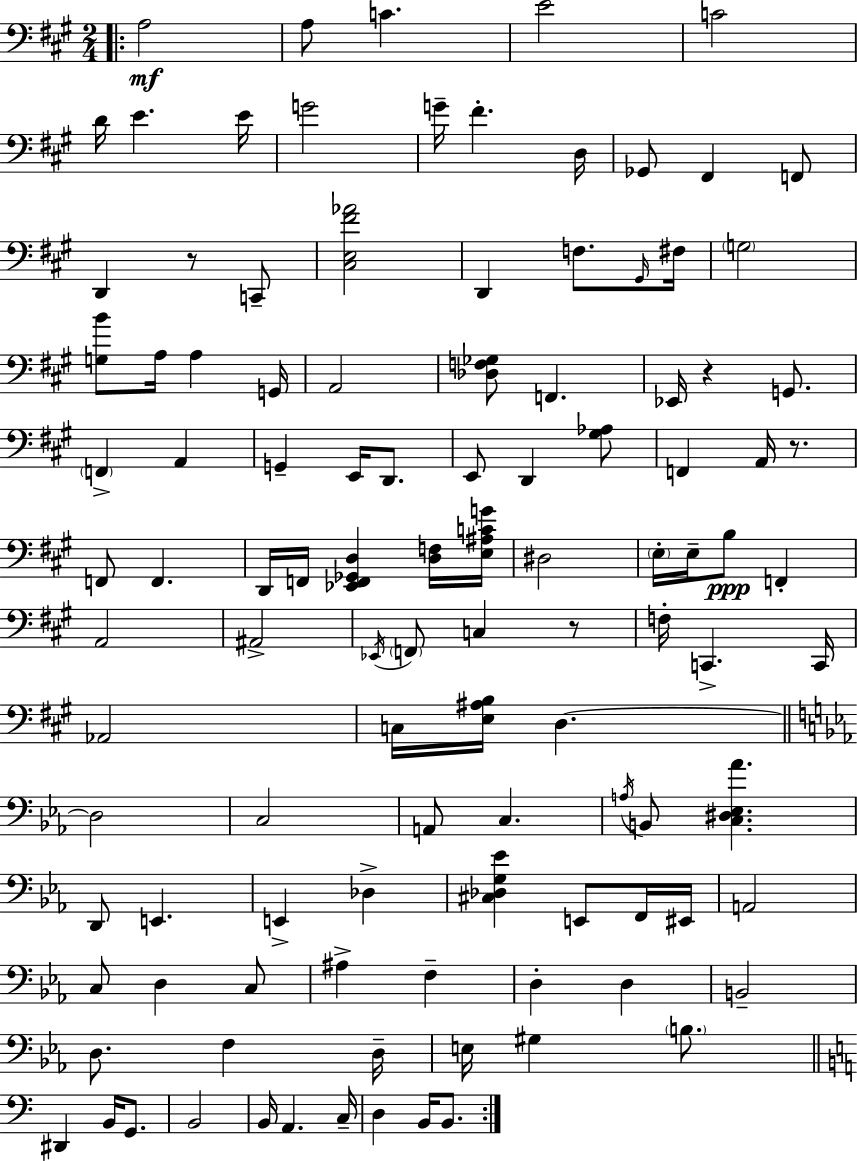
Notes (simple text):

A3/h A3/e C4/q. E4/h C4/h D4/s E4/q. E4/s G4/h G4/s F#4/q. D3/s Gb2/e F#2/q F2/e D2/q R/e C2/e [C#3,E3,F#4,Ab4]/h D2/q F3/e. {G#2/s} F#3/s G3/h [G3,B4]/e A3/s A3/q G2/s A2/h [Db3,F3,Gb3]/e F2/q. Eb2/s R/q G2/e. F2/q A2/q G2/q E2/s D2/e. E2/e D2/q [G#3,Ab3]/e F2/q A2/s R/e. F2/e F2/q. D2/s F2/s [Eb2,F2,Gb2,D3]/q [D3,F3]/s [E3,A#3,C4,G4]/s D#3/h E3/s E3/s B3/e F2/q A2/h A#2/h {Eb2/s} F2/e C3/q R/e F3/s C2/q. C2/s Ab2/h C3/s [E3,A#3,B3]/s D3/q. D3/h C3/h A2/e C3/q. {A3/s} B2/e [C3,D#3,Eb3,Ab4]/q. D2/e E2/q. E2/q Db3/q [C#3,Db3,G3,Eb4]/q E2/e F2/s E#2/s A2/h C3/e D3/q C3/e A#3/q F3/q D3/q D3/q B2/h D3/e. F3/q D3/s E3/s G#3/q B3/e. D#2/q B2/s G2/e. B2/h B2/s A2/q. C3/s D3/q B2/s B2/e.